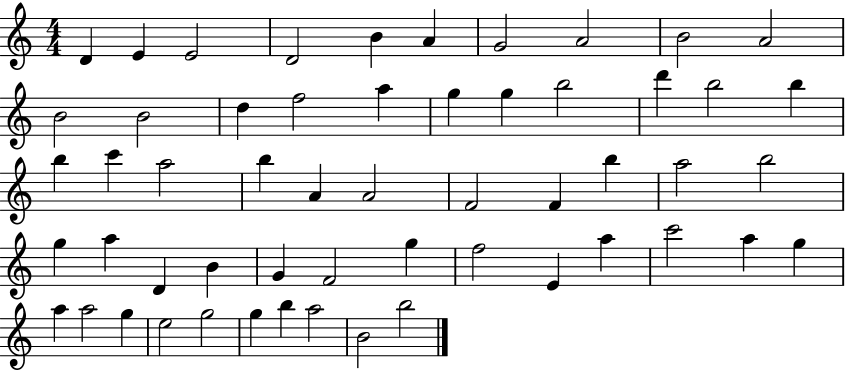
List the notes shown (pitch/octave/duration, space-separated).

D4/q E4/q E4/h D4/h B4/q A4/q G4/h A4/h B4/h A4/h B4/h B4/h D5/q F5/h A5/q G5/q G5/q B5/h D6/q B5/h B5/q B5/q C6/q A5/h B5/q A4/q A4/h F4/h F4/q B5/q A5/h B5/h G5/q A5/q D4/q B4/q G4/q F4/h G5/q F5/h E4/q A5/q C6/h A5/q G5/q A5/q A5/h G5/q E5/h G5/h G5/q B5/q A5/h B4/h B5/h